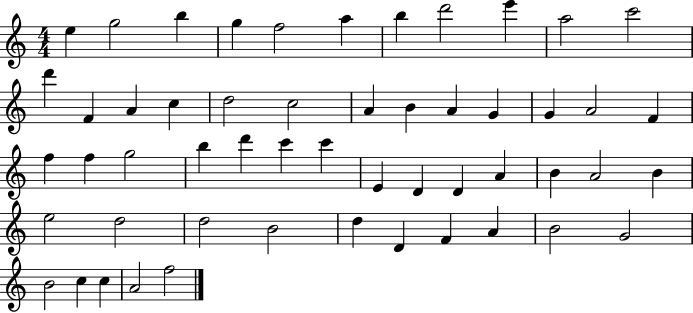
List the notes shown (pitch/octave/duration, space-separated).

E5/q G5/h B5/q G5/q F5/h A5/q B5/q D6/h E6/q A5/h C6/h D6/q F4/q A4/q C5/q D5/h C5/h A4/q B4/q A4/q G4/q G4/q A4/h F4/q F5/q F5/q G5/h B5/q D6/q C6/q C6/q E4/q D4/q D4/q A4/q B4/q A4/h B4/q E5/h D5/h D5/h B4/h D5/q D4/q F4/q A4/q B4/h G4/h B4/h C5/q C5/q A4/h F5/h